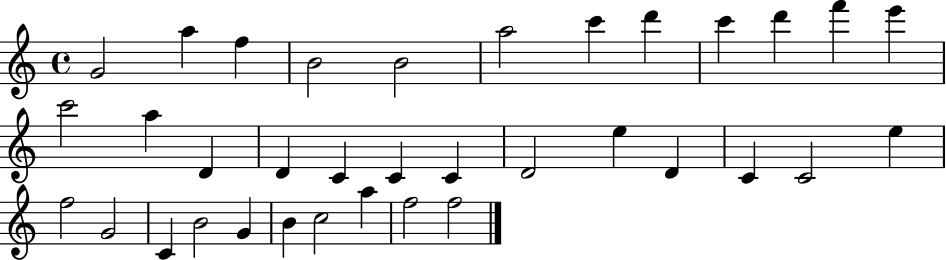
G4/h A5/q F5/q B4/h B4/h A5/h C6/q D6/q C6/q D6/q F6/q E6/q C6/h A5/q D4/q D4/q C4/q C4/q C4/q D4/h E5/q D4/q C4/q C4/h E5/q F5/h G4/h C4/q B4/h G4/q B4/q C5/h A5/q F5/h F5/h